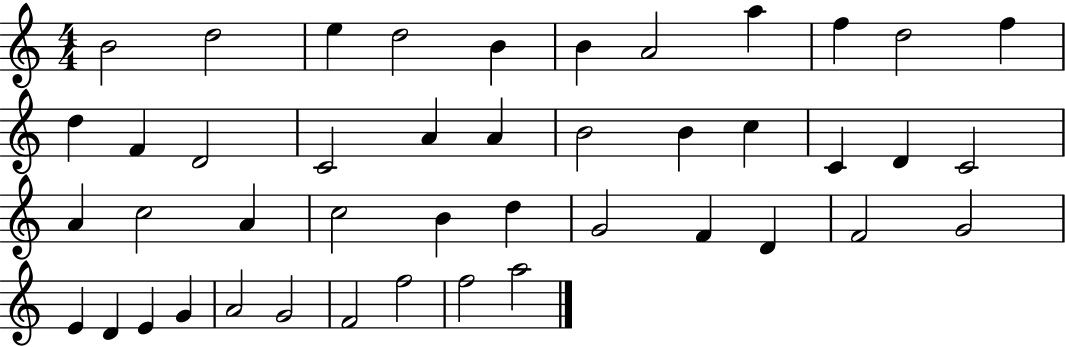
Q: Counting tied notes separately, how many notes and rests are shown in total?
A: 44